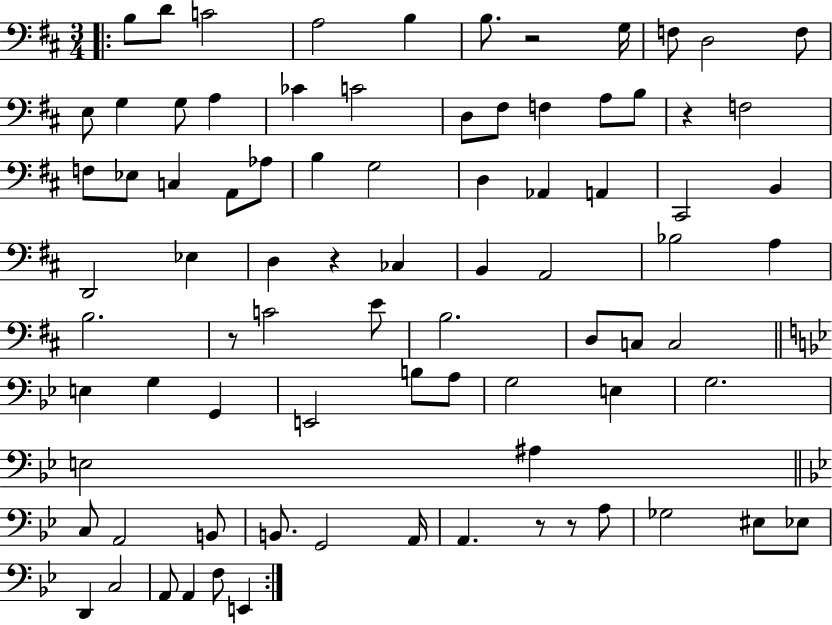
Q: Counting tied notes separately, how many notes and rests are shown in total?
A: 83